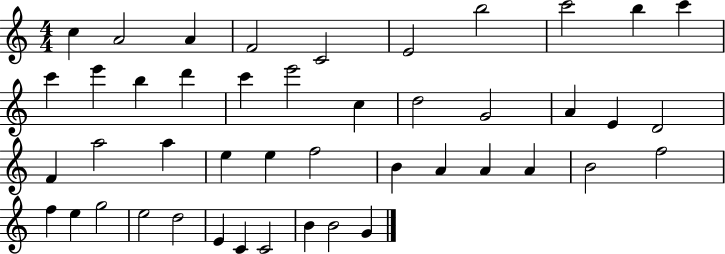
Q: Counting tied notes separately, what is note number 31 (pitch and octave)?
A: A4